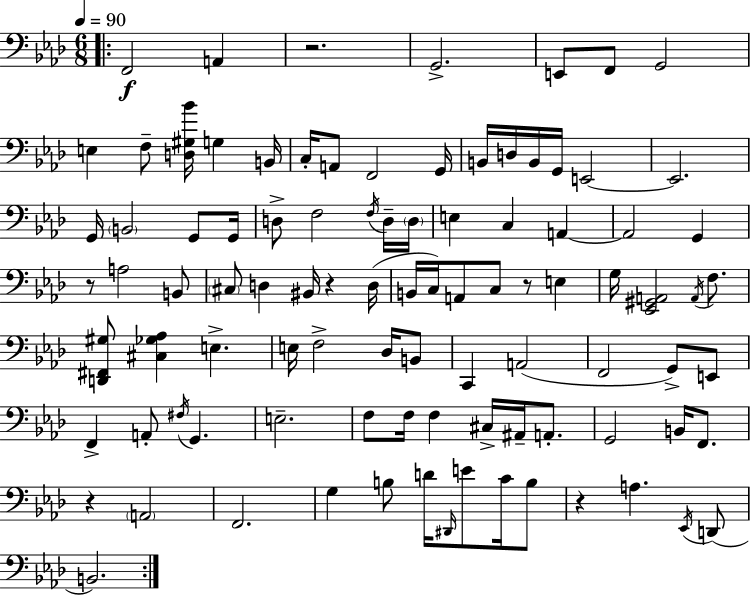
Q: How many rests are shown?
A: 6